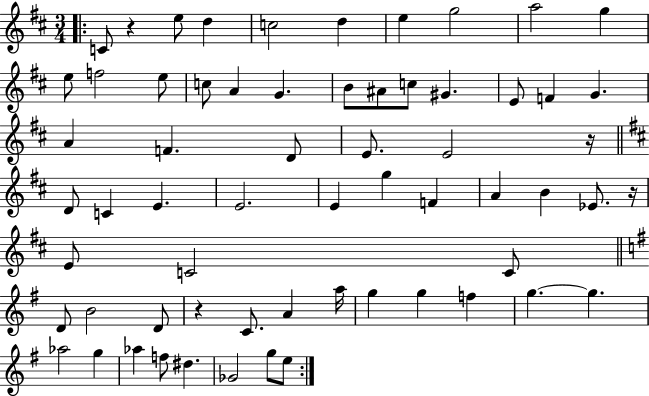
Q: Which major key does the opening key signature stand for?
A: D major